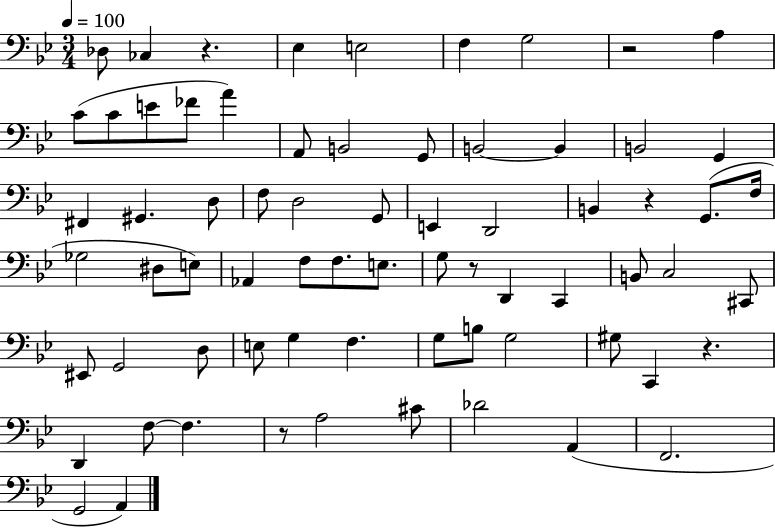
X:1
T:
M:3/4
L:1/8
Q:1/4=100
K:Bb clef=bass
_D, _C,2 z3 | E,2 =E,4 | F,2 G,4 | z4 A,2 |
(C C =E _F A2) | A,, =B,,4 G,, | =B,,4- =B,,2 | =B,,4 G,,2 |
^F,,2 ^G,,3 D, | F, D,4 G,, | =E,,2 D,,4 | =B,,2 z2 (G,,3/2 F,/2 |
_G,4 ^D, =E,) | _A,,2 F, F,3/2 =E,3/2 | G, z D,,2 C,,2 | =B,, C,4 ^C,, |
^E,, G,,4 D, | =E, G,2 F,3 | G, =B, G,4 | ^G, C,,2 z3 |
D,,2 F,- F,3 | z A,4 ^C | _D4 (A,,2 | F,,6 |
G,,4 A,,2) |]